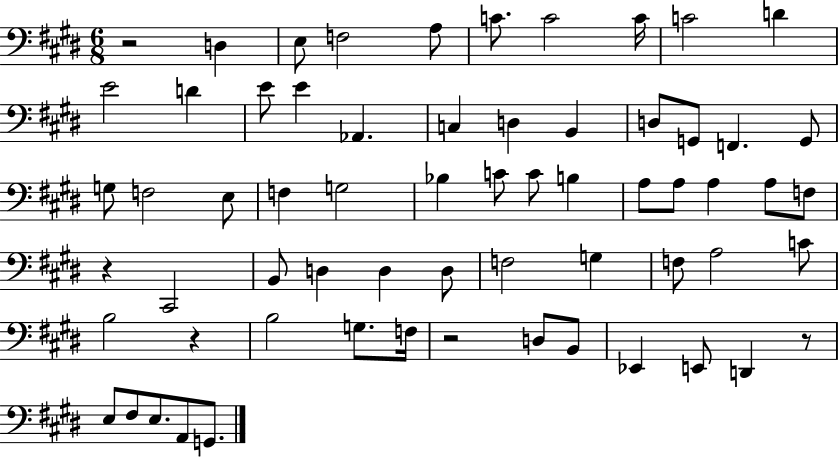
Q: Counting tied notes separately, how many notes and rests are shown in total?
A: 64